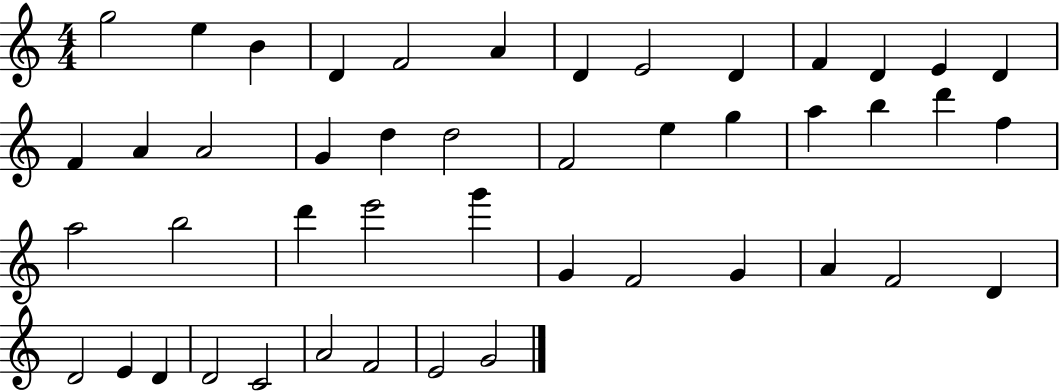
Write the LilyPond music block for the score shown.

{
  \clef treble
  \numericTimeSignature
  \time 4/4
  \key c \major
  g''2 e''4 b'4 | d'4 f'2 a'4 | d'4 e'2 d'4 | f'4 d'4 e'4 d'4 | \break f'4 a'4 a'2 | g'4 d''4 d''2 | f'2 e''4 g''4 | a''4 b''4 d'''4 f''4 | \break a''2 b''2 | d'''4 e'''2 g'''4 | g'4 f'2 g'4 | a'4 f'2 d'4 | \break d'2 e'4 d'4 | d'2 c'2 | a'2 f'2 | e'2 g'2 | \break \bar "|."
}